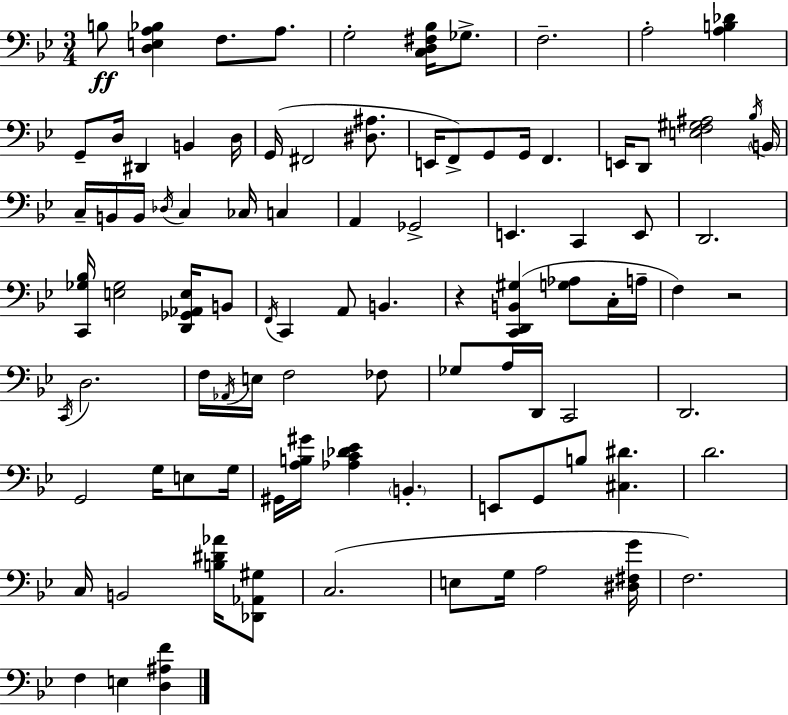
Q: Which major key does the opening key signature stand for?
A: Bb major